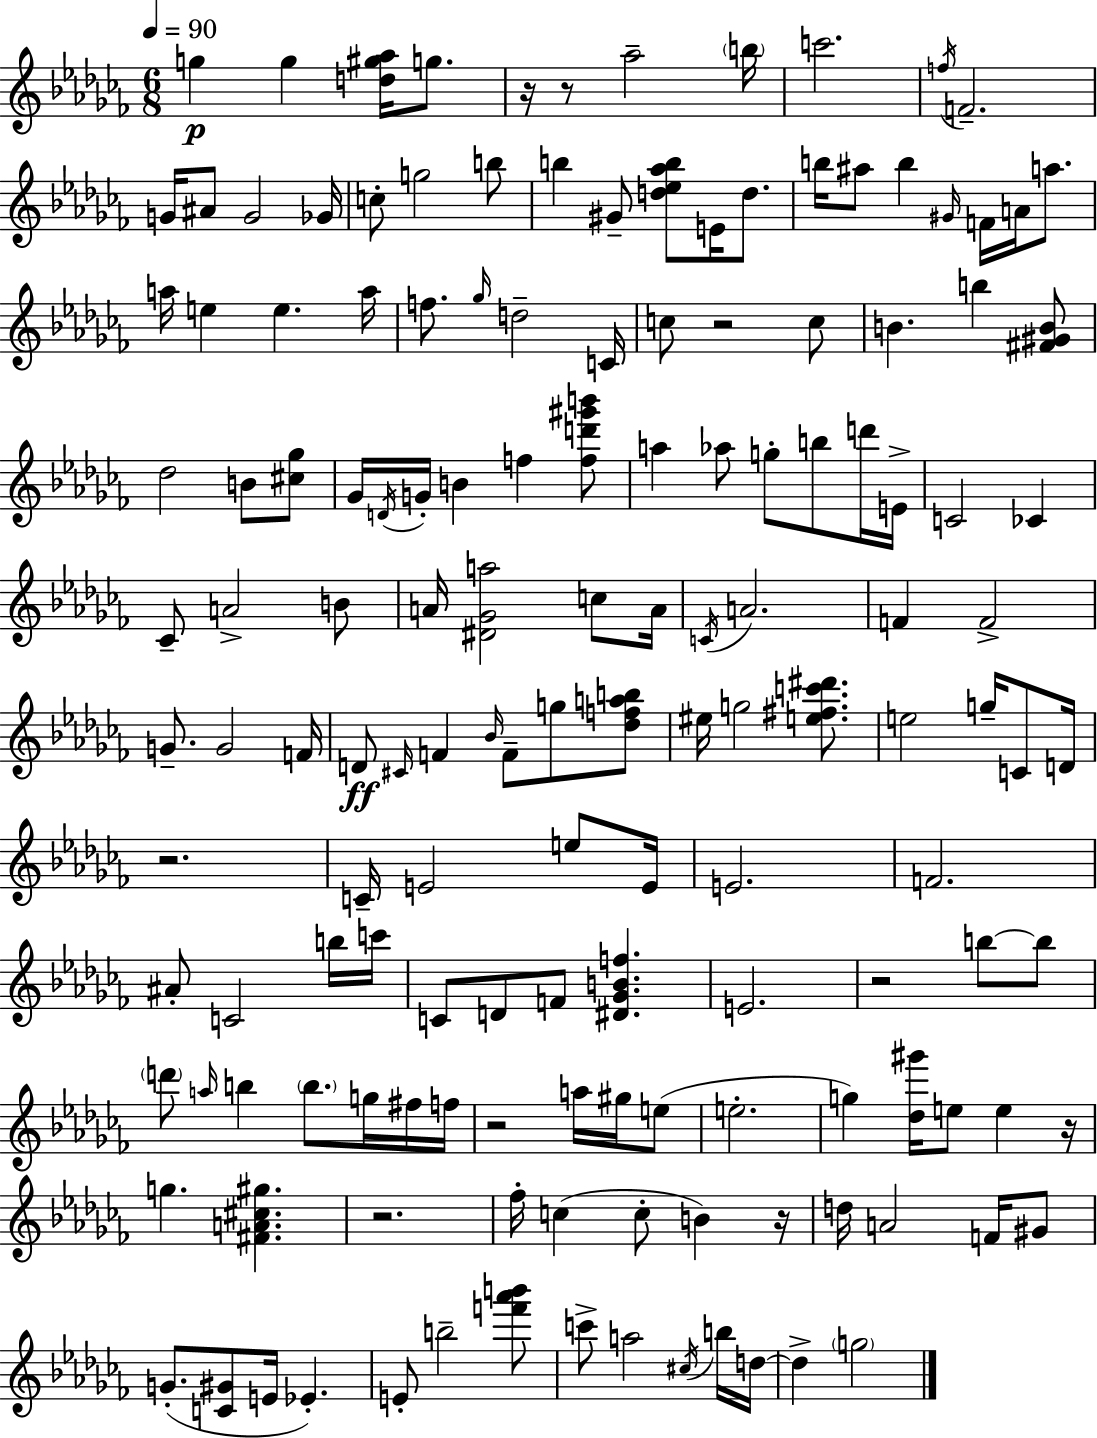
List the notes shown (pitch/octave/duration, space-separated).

G5/q G5/q [D5,G#5,Ab5]/s G5/e. R/s R/e Ab5/h B5/s C6/h. {F5/s} F4/h. G4/s A#4/e G4/h Gb4/s C5/e G5/h B5/e B5/q G#4/e [D5,Eb5,Ab5,B5]/e E4/s D5/e. B5/s A#5/e B5/q {G#4/s} F4/s A4/s A5/e. A5/s E5/q E5/q. A5/s F5/e. {Gb5/s} D5/h C4/s C5/e R/h C5/e B4/q. B5/q [F#4,G#4,B4]/e Db5/h B4/e [C#5,Gb5]/e Gb4/s {D4/s} G4/s B4/q F5/q [F5,D6,G#6,B6]/e A5/q Ab5/e G5/e B5/e D6/s E4/s C4/h Cb4/q Cb4/e A4/h B4/e A4/s [D#4,Gb4,A5]/h C5/e A4/s {C4/s} A4/h. F4/q F4/h G4/e. G4/h F4/s D4/e {C#4/s} F4/q {Bb4/s} F4/e G5/e [Db5,F5,A5,B5]/e E#5/s G5/h [E5,F#5,C6,D#6]/e. E5/h G5/s C4/e D4/s R/h. C4/s E4/h E5/e E4/s E4/h. F4/h. A#4/e C4/h B5/s C6/s C4/e D4/e F4/e [D#4,Gb4,B4,F5]/q. E4/h. R/h B5/e B5/e D6/e {A5/s} B5/q B5/e. G5/s F#5/s F5/s R/h A5/s G#5/s E5/e E5/h. G5/q [Db5,G#6]/s E5/e E5/q R/s G5/q. [F#4,A4,C#5,G#5]/q. R/h. Fb5/s C5/q C5/e B4/q R/s D5/s A4/h F4/s G#4/e G4/e. [C4,G#4]/e E4/s Eb4/q. E4/e B5/h [F6,Ab6,B6]/e C6/e A5/h {C#5/s} B5/s D5/s D5/q G5/h